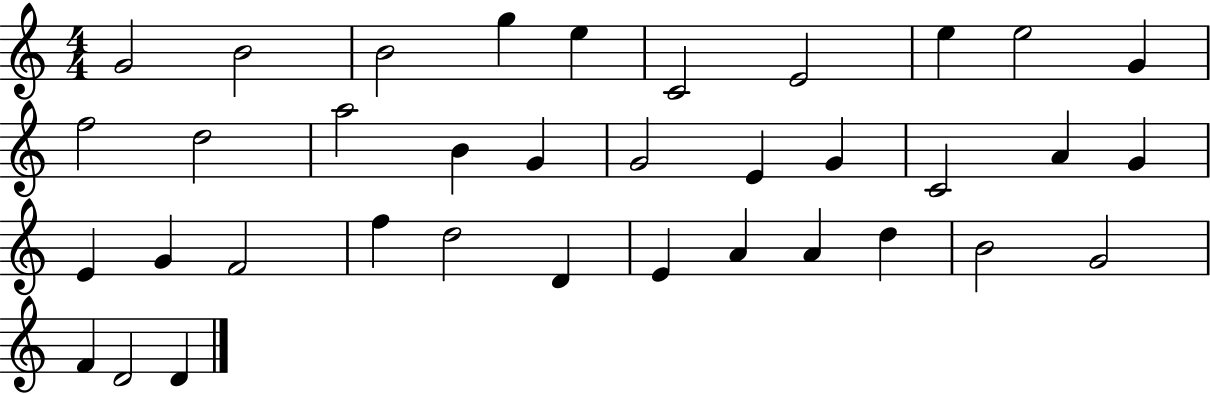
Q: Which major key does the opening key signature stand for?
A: C major